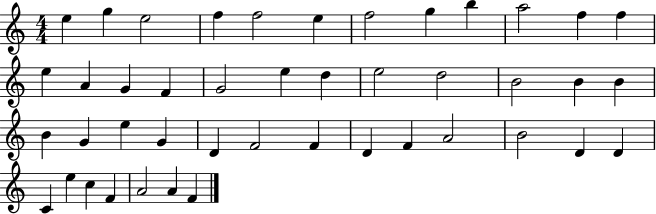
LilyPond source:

{
  \clef treble
  \numericTimeSignature
  \time 4/4
  \key c \major
  e''4 g''4 e''2 | f''4 f''2 e''4 | f''2 g''4 b''4 | a''2 f''4 f''4 | \break e''4 a'4 g'4 f'4 | g'2 e''4 d''4 | e''2 d''2 | b'2 b'4 b'4 | \break b'4 g'4 e''4 g'4 | d'4 f'2 f'4 | d'4 f'4 a'2 | b'2 d'4 d'4 | \break c'4 e''4 c''4 f'4 | a'2 a'4 f'4 | \bar "|."
}